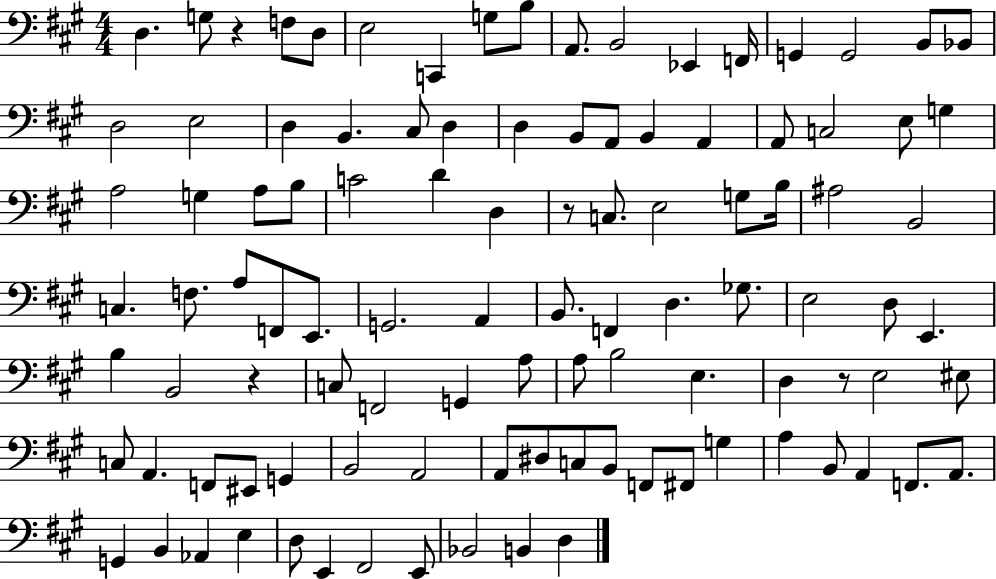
X:1
T:
M:4/4
L:1/8
K:A clef=bass
D,3 =G, z2 =F, D, | E,4 =C,,2 =G, B, | A,,3/2 B,,4 _E,,2 =F,,/2 | =G,,2 =G,,4 B,, _B,, |
D,4 E,4 | D,2 B,,3 C, D,2 | D,2 B,, A,, B,,2 A,,2 | A,, =C,4 E, =G,2 |
A,4 =G,2 A, B, | =C4 D2 D,2 | z =C,3/2 E,4 =G, B,/2 | ^A,4 B,,4 |
=C,3 =F,3/2 A, =F,, E,,3/2 | =G,,6 A,,2 | B,,3/2 =F,,2 D,3 _G,3/2 | E,4 D, E,,3 |
B,2 B,,4 z2 | =C, =F,,4 =G,,2 A, | A, B,4 E,3 | D,2 z E,4 ^E, |
=C, A,,3 =F,, ^E,, =G,,2 | B,,4 A,,4 | A,, ^D, =C, B,, =F,, ^F,, =G,2 | A,2 B,, A,,2 =F,,3/2 A,,3/2 |
=G,,2 B,,2 _A,,2 E,2 | D, E,,2 F,,4 E,, | _B,,4 =B,,2 D,2 |]